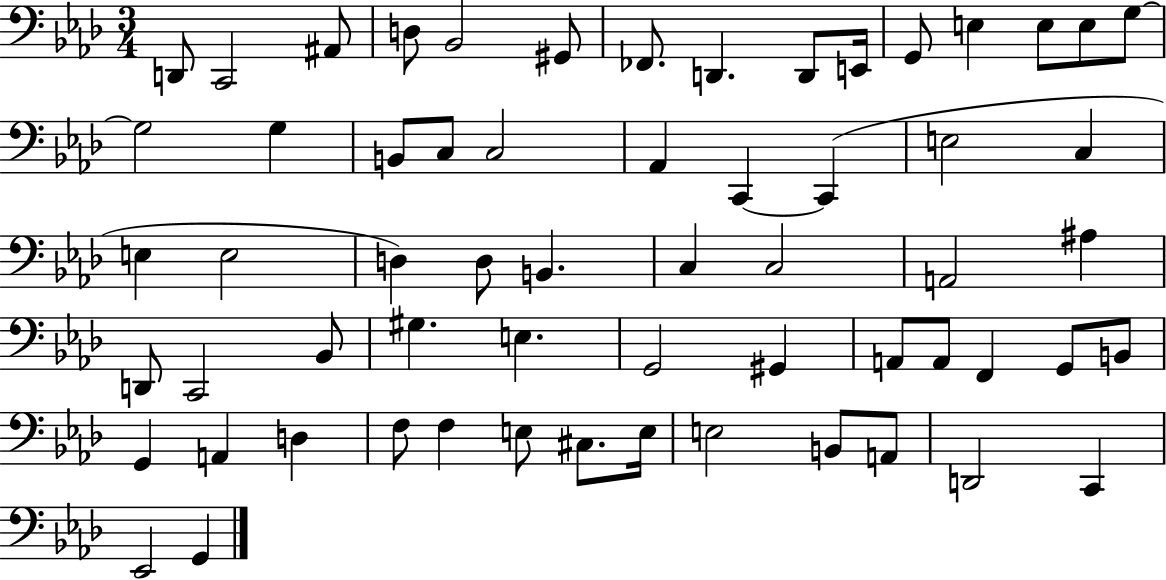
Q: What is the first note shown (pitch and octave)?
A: D2